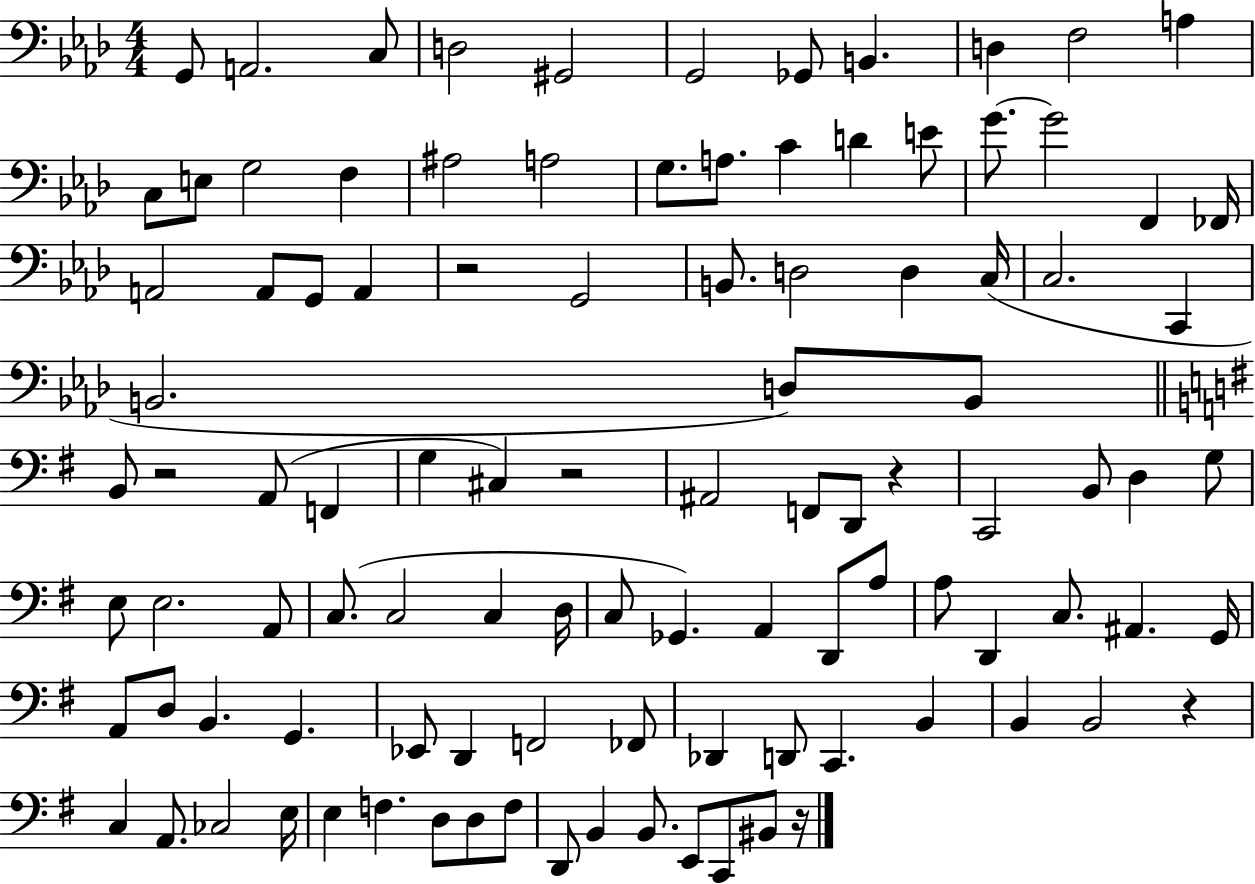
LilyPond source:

{
  \clef bass
  \numericTimeSignature
  \time 4/4
  \key aes \major
  g,8 a,2. c8 | d2 gis,2 | g,2 ges,8 b,4. | d4 f2 a4 | \break c8 e8 g2 f4 | ais2 a2 | g8. a8. c'4 d'4 e'8 | g'8.~ g'2 f,4 fes,16 | \break a,2 a,8 g,8 a,4 | r2 g,2 | b,8. d2 d4 c16( | c2. c,4 | \break b,2. d8) b,8 | \bar "||" \break \key g \major b,8 r2 a,8( f,4 | g4 cis4) r2 | ais,2 f,8 d,8 r4 | c,2 b,8 d4 g8 | \break e8 e2. a,8 | c8.( c2 c4 d16 | c8 ges,4.) a,4 d,8 a8 | a8 d,4 c8. ais,4. g,16 | \break a,8 d8 b,4. g,4. | ees,8 d,4 f,2 fes,8 | des,4 d,8 c,4. b,4 | b,4 b,2 r4 | \break c4 a,8. ces2 e16 | e4 f4. d8 d8 f8 | d,8 b,4 b,8. e,8 c,8 bis,8 r16 | \bar "|."
}